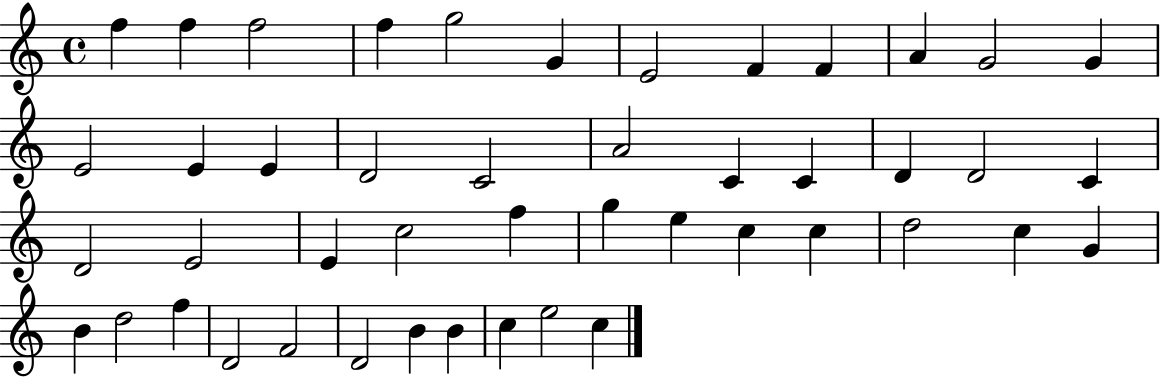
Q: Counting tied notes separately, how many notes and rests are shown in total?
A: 46